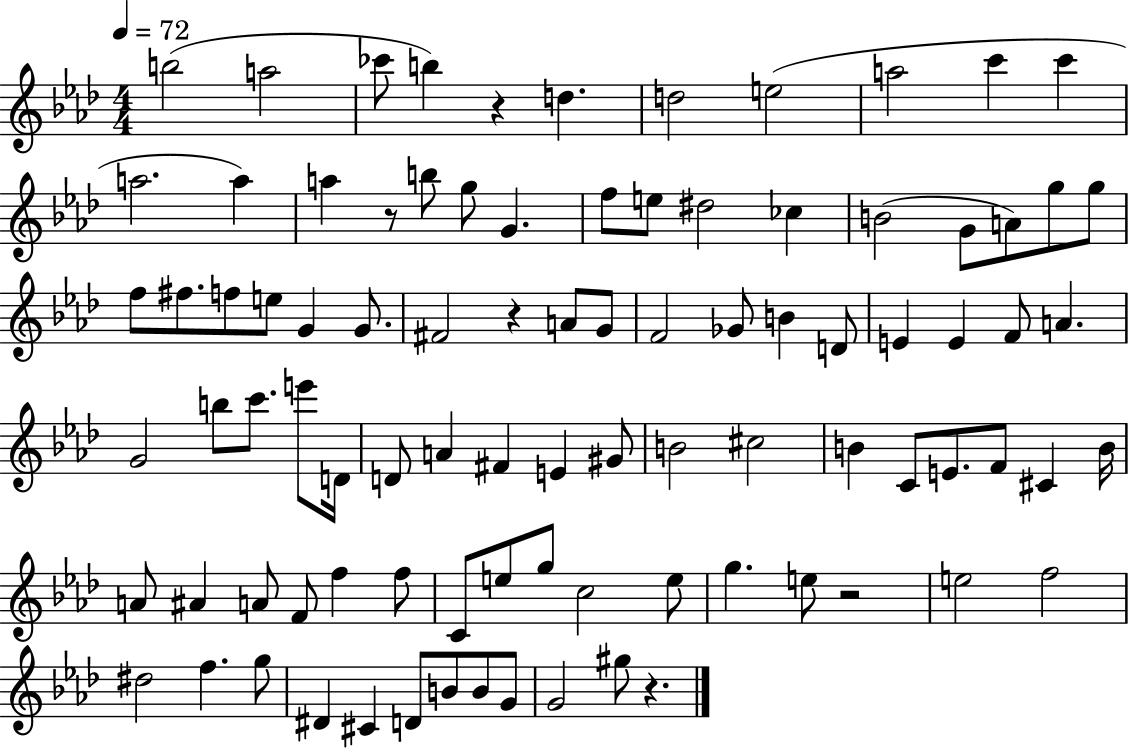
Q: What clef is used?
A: treble